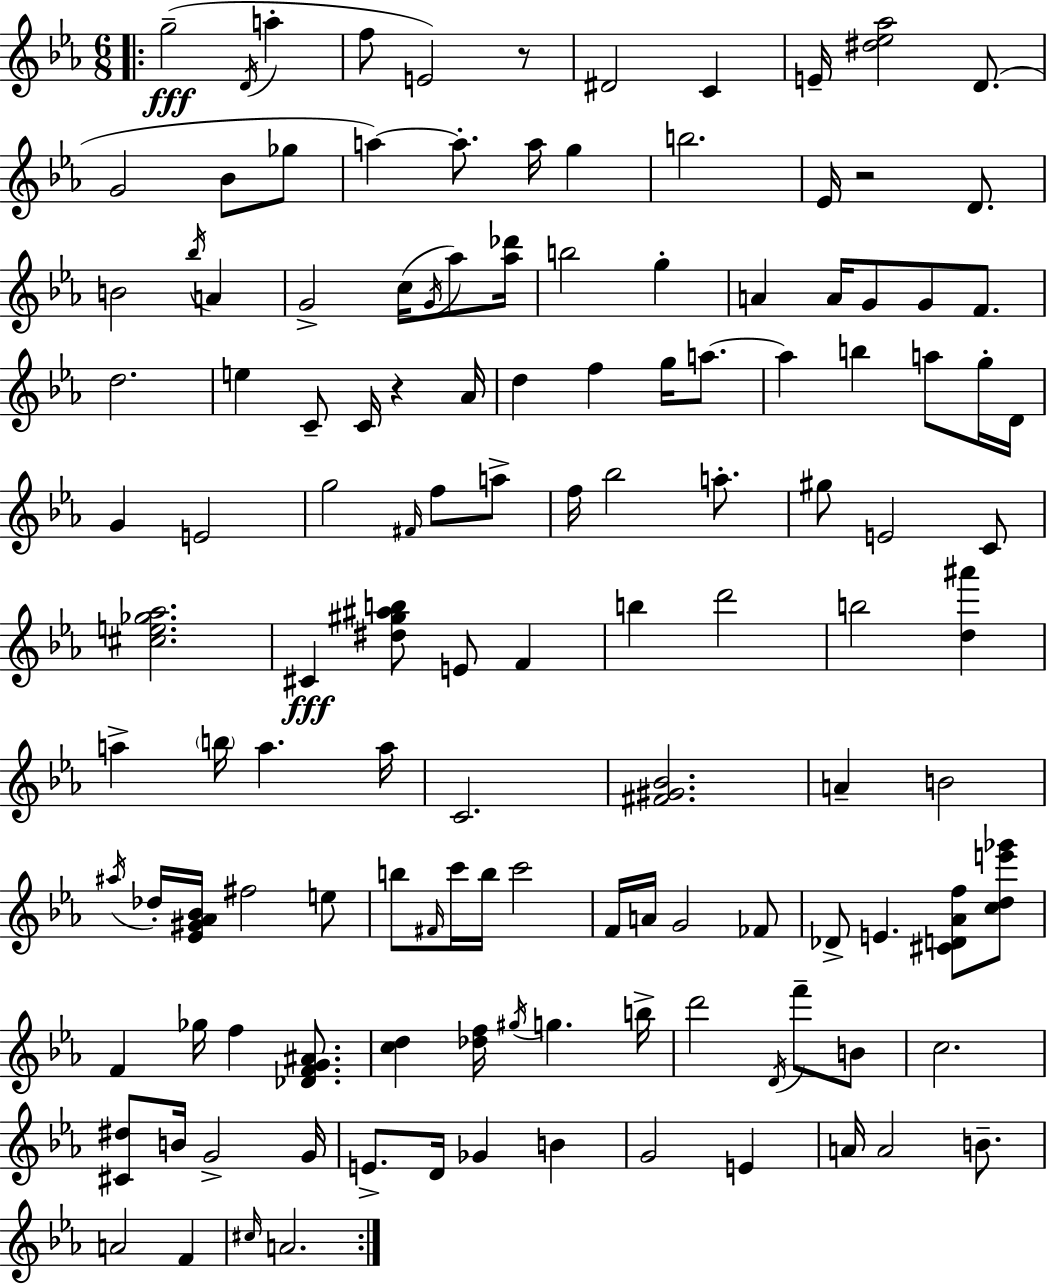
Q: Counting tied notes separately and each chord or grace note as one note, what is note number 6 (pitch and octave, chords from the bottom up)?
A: D#4